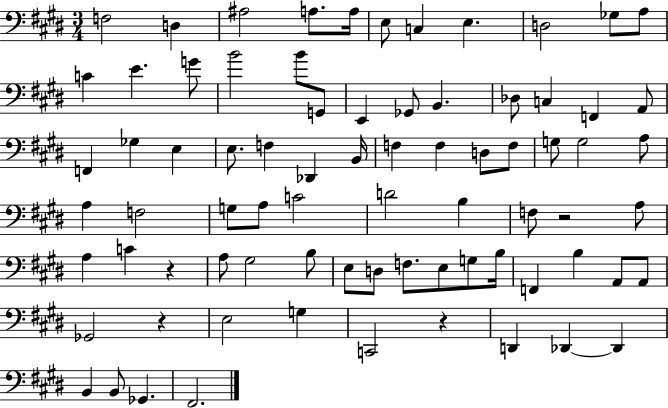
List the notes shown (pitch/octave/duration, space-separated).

F3/h D3/q A#3/h A3/e. A3/s E3/e C3/q E3/q. D3/h Gb3/e A3/e C4/q E4/q. G4/e B4/h B4/e G2/e E2/q Gb2/e B2/q. Db3/e C3/q F2/q A2/e F2/q Gb3/q E3/q E3/e. F3/q Db2/q B2/s F3/q F3/q D3/e F3/e G3/e G3/h A3/e A3/q F3/h G3/e A3/e C4/h D4/h B3/q F3/e R/h A3/e A3/q C4/q R/q A3/e G#3/h B3/e E3/e D3/e F3/e. E3/e G3/e B3/s F2/q B3/q A2/e A2/e Gb2/h R/q E3/h G3/q C2/h R/q D2/q Db2/q Db2/q B2/q B2/e Gb2/q. F#2/h.